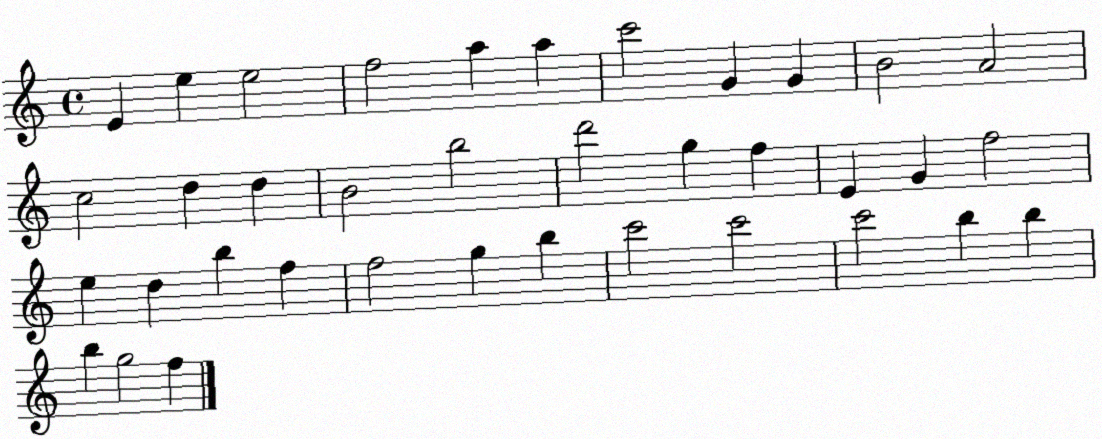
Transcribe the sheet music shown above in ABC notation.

X:1
T:
M:C
L:1/8
K:C
E2 e2 e4 | f4 a2 a2 | c'4 G2 G2 | B4 A4 |
c4 d2 d2 | B4 b4 | d'4 g2 f2 | E2 G2 f4 |
e2 d2 b2 f2 | f4 g2 b2 | c'4 c'4 | c'4 b2 b2 |
b2 g4 f2 |]